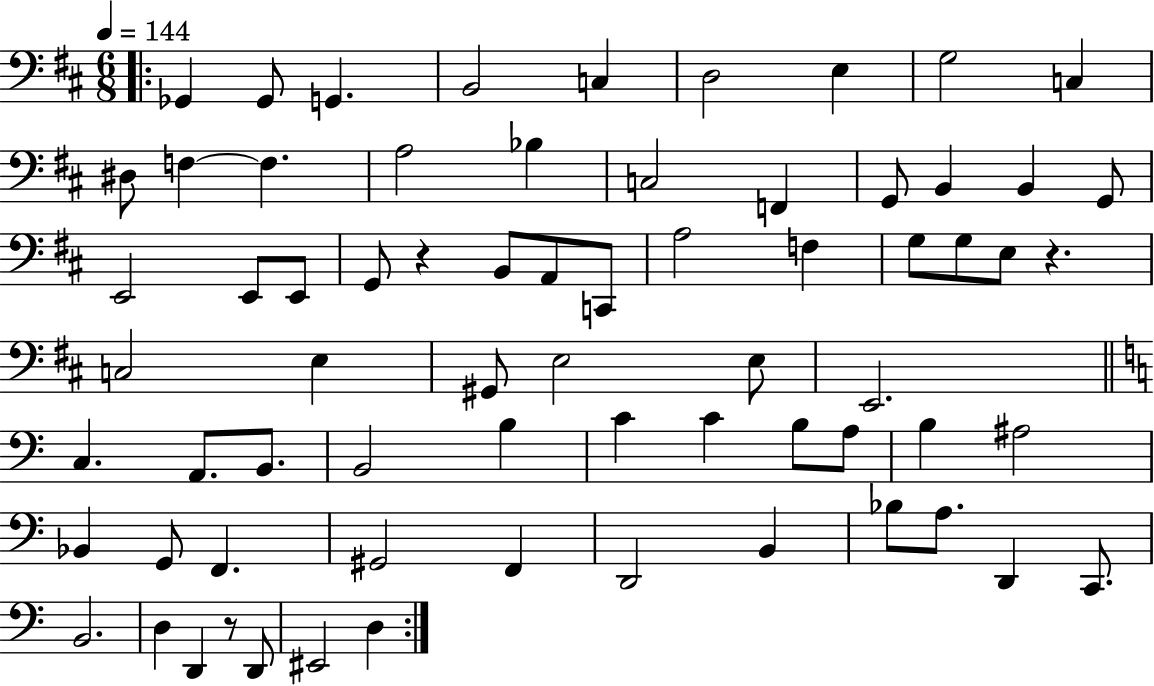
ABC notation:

X:1
T:
M:6/8
L:1/8
Q:1/4=144
K:D clef=bass
|: _G,,2 _G,, =G,,3 | B,,4 =C,2 | D,4 E,2 | G,4 =C,2 |
^D, =F,2- =F,3 | A,4 _B,2 | =C,4 =F,,2 | G,, B,,2 B,,2 G,, |
E,,4 E,, E,, | G,, z2 B,, A,, =C,, | A,4 =F,2 | G, G, E, z3 |
=C,4 E,2 | ^G,, E,4 E, | E,,6 ||
K:Am clef=bass
C,3 A,,3/2 B,,3/2 | B,,4 B,2 | C2 C2 B, A, | B,2 ^A,4 |
_B,,2 G,, F,,3 | ^G,,4 F,,2 | D,,4 B,,2 | _B, A,3/2 D,,2 C,,3/2 |
B,,6 | D,2 D,,2 z D,, | ^E,,4 D,2 :|